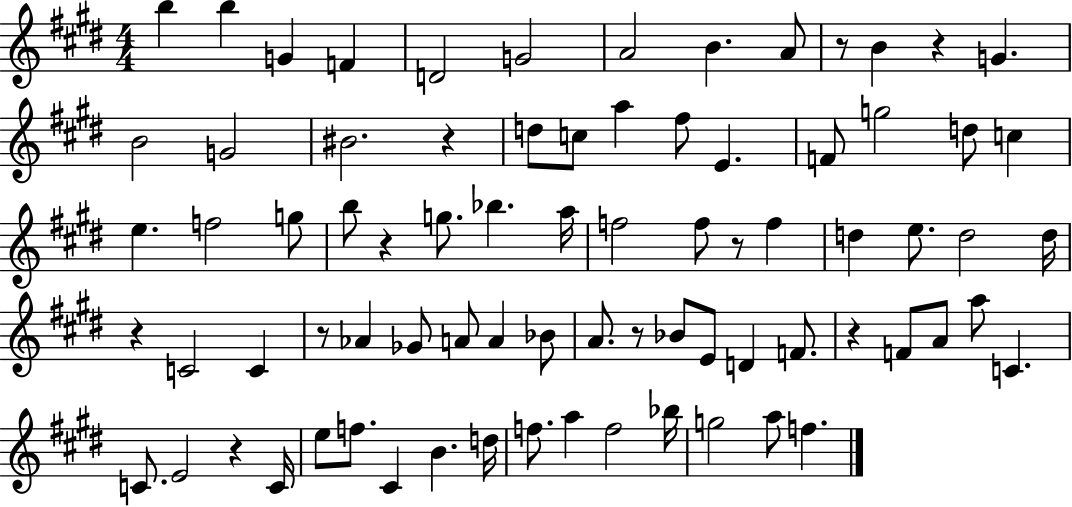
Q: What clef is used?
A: treble